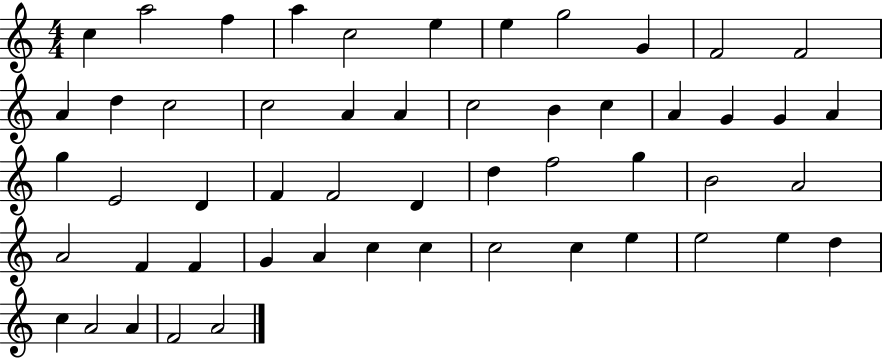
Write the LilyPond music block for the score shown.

{
  \clef treble
  \numericTimeSignature
  \time 4/4
  \key c \major
  c''4 a''2 f''4 | a''4 c''2 e''4 | e''4 g''2 g'4 | f'2 f'2 | \break a'4 d''4 c''2 | c''2 a'4 a'4 | c''2 b'4 c''4 | a'4 g'4 g'4 a'4 | \break g''4 e'2 d'4 | f'4 f'2 d'4 | d''4 f''2 g''4 | b'2 a'2 | \break a'2 f'4 f'4 | g'4 a'4 c''4 c''4 | c''2 c''4 e''4 | e''2 e''4 d''4 | \break c''4 a'2 a'4 | f'2 a'2 | \bar "|."
}